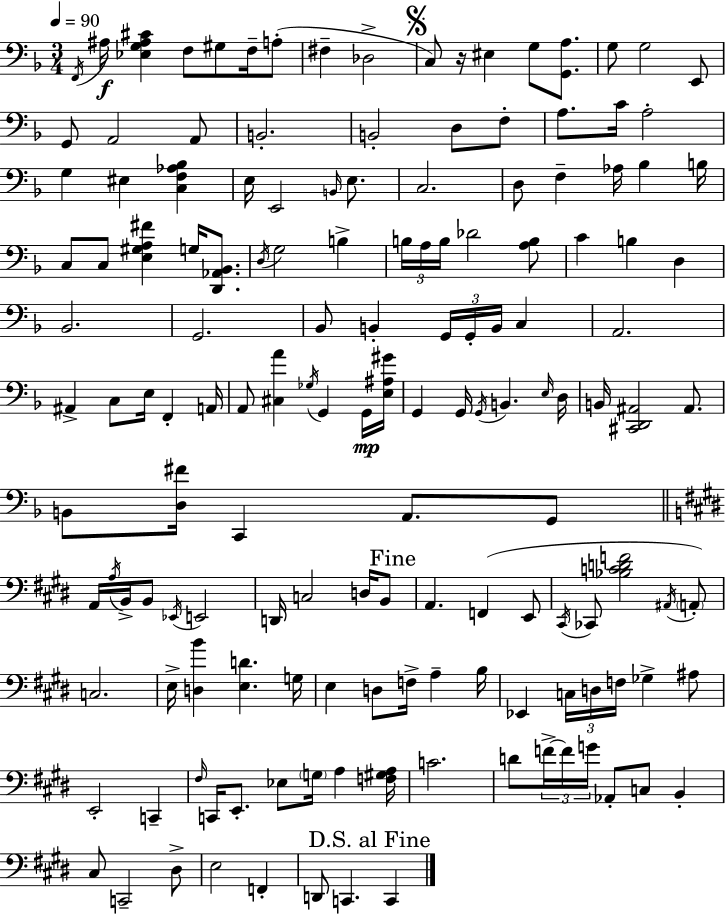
{F2/s} A#3/s [Eb3,G3,A#3,C#4]/q F3/e G#3/e F3/s A3/e F#3/q Db3/h C3/e R/s E#3/q G3/e [G2,A3]/e. G3/e G3/h E2/e G2/e A2/h A2/e B2/h. B2/h D3/e F3/e A3/e. C4/s A3/h G3/q E#3/q [C3,F3,Ab3,Bb3]/q E3/s E2/h {B2/s} E3/e. C3/h. D3/e F3/q Ab3/s Bb3/q B3/s C3/e C3/e [E3,G#3,A3,F#4]/q G3/s [D2,Ab2,Bb2]/e. {D3/s} G3/h B3/q 3(B3/s A3/s B3/s) Db4/h [A3,B3]/e C4/q B3/q D3/q Bb2/h. G2/h. Bb2/e B2/q 3(G2/s G2/s B2/s) C3/q A2/h. A#2/q C3/e E3/s F2/q A2/s A2/e [C#3,A4]/q {Gb3/s} G2/q G2/s [E3,A#3,G#4]/s G2/q G2/s {G2/s} B2/q. {E3/s} D3/s B2/s [C#2,D2,A#2]/h A#2/e. B2/e [D3,F#4]/s C2/q A2/e. G2/e A2/s {A3/s} B2/s B2/e {Eb2/s} E2/h D2/s C3/h D3/s B2/e A2/q. F2/q E2/e {C#2/s} Cb2/e [Bb3,C4,D4,F4]/h {A#2/s} A2/e C3/h. E3/s [D3,B4]/q [E3,D4]/q. G3/s E3/q D3/e F3/s A3/q B3/s Eb2/q 3(C3/s D3/s F3/s) Gb3/q A#3/e E2/h C2/q {F#3/s} C2/s E2/e. Eb3/e G3/s A3/q [F3,G#3,A3]/s C4/h. D4/e 3(F4/s F4/s G4/s) Ab2/e C3/e B2/q C#3/e C2/h D#3/e E3/h F2/q D2/e C2/q. C2/q